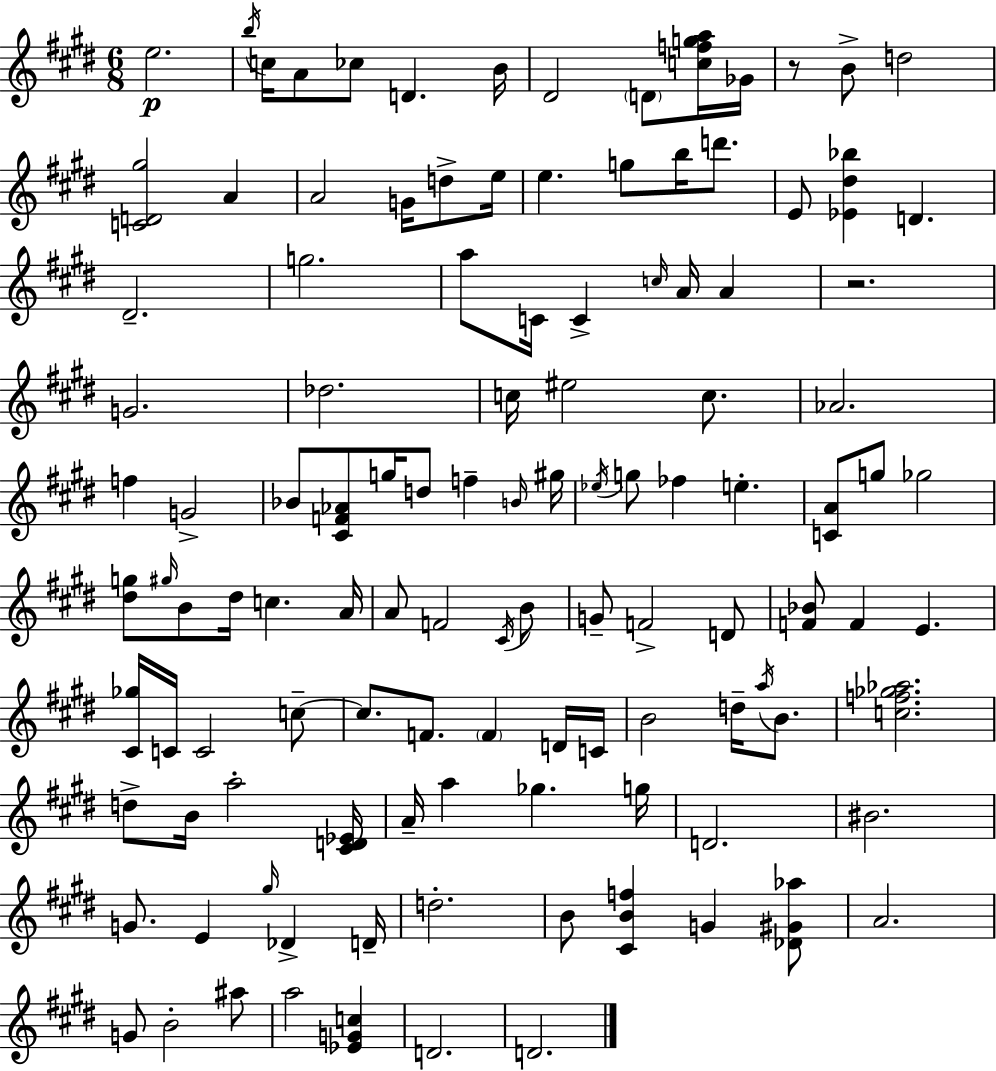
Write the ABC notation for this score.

X:1
T:
M:6/8
L:1/8
K:E
!p!e6 | {/b/2} =c/2 A _c =D3 B/2 | D4 =D [=c=f=ga]/2 _G/2 | z !accent!B =d4 |
[=C=Dg]4 A2 | A4 =G/2 !accent!=d e/2 | e3 =g b/2 =d'3/2 | E [_Ed_b]2 =D3 |
!tenuto!D6 | =g6 | a =C/2 !accent!=C2 {=c/2} A/2 A2 | z6 |
=G6 | _d6 | =c/2 ^e4 =c3/2 | _A6 |
=f2 !accent!=G4 | _B [C=F_A] =g/2 =d !tenuto!=f2 {=B/2} ^g/2 | {/_e/2} =g _f2 .=e3 | [=CA] =g _g4 |
[d=g] {^g/2} B d/2 =c3 A/2 | A =F4 {/C/2} B | !tenuto!=G !accent!=F4 =D | [=F_B] =F2 E3 |
[C_g]/2 =C/2 =C4 !tenuto!=c- | =c3/2 =F3/2 =F2 =D/2 =C/2 | B4 !tenuto!=d/2 {/a/2} B3/2 | [=c=f_g_a]6 |
!accent!=d B/2 .a4 [C=D_E]/2 | !tenuto!A/2 a2 _g3 =g/2 | =D6 | ^B6 |
=G3/2 E2 {^g/2} !accent!_D2 !tenuto!=D/2 | .=d6 | B [CB=f]2 =G2 [_D^G_a] | A6 |
=G .B4 ^a | a4 [_E=G=c]2 | =D6 | =D6 |]